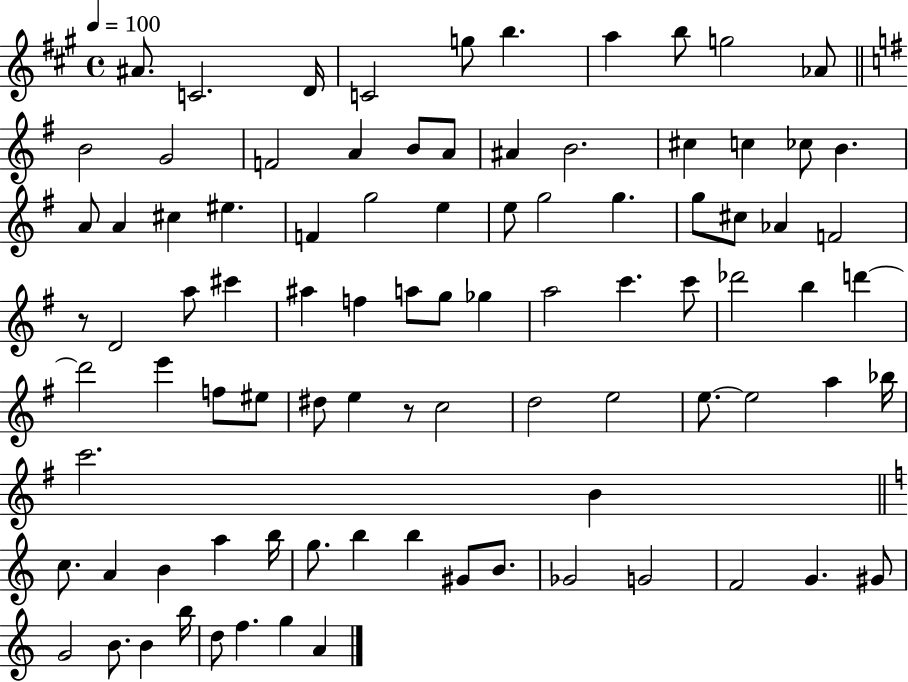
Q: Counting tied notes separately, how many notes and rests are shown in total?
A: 90